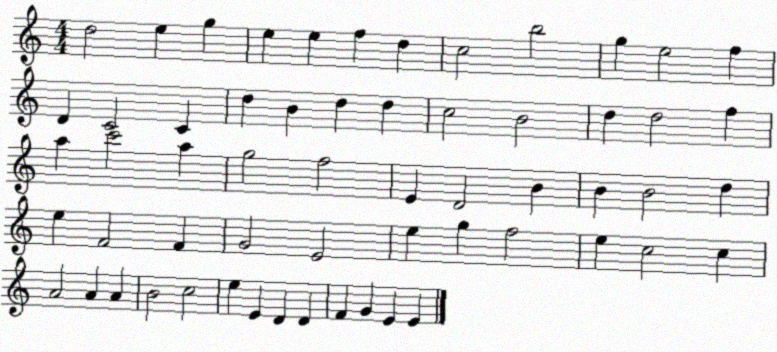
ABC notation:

X:1
T:
M:4/4
L:1/8
K:C
d4 e2 g2 | e2 e2 f2 d2 | c4 b4 | g2 e4 f2 |
D2 C4 C2 | d2 B2 d2 d2 | c4 B4 | d2 d4 f2 |
a2 c'4 a2 | g4 f4 | E2 D4 B2 | B2 B4 d2 |
e2 F4 F2 | G4 E4 | e2 g2 f4 | e2 c4 c2 |
A4 A2 A2 | B4 c4 | e2 E2 D2 D2 | F2 G2 E2 E2 |]